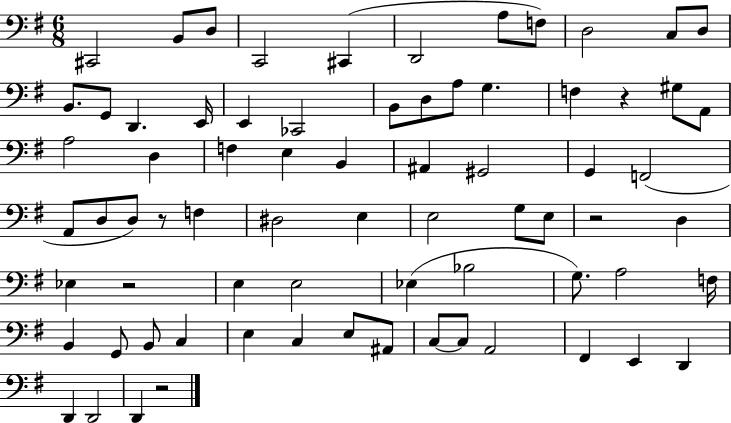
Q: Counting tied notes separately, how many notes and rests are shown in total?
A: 73